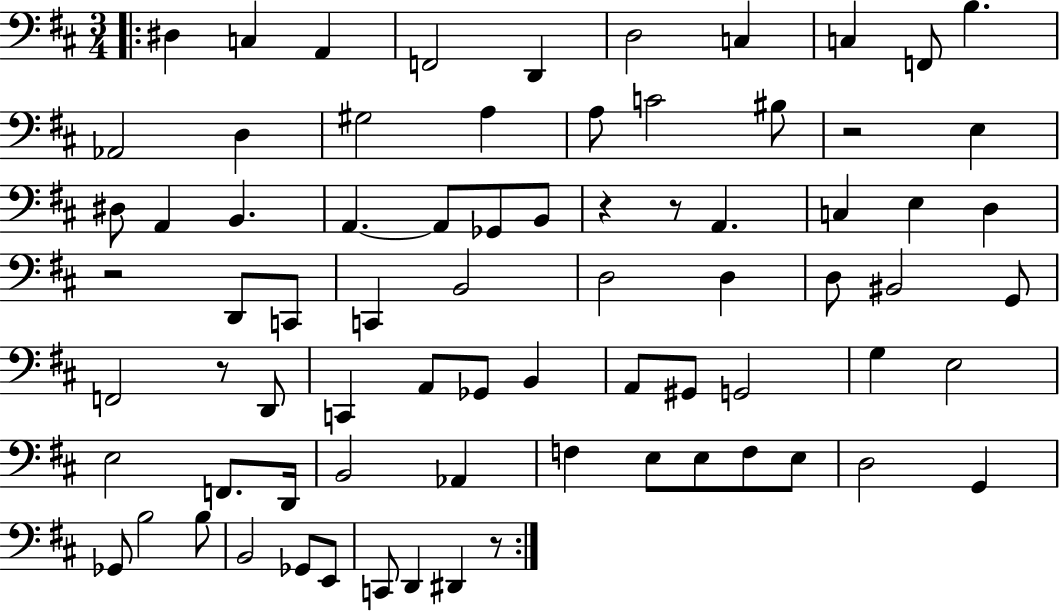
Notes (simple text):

D#3/q C3/q A2/q F2/h D2/q D3/h C3/q C3/q F2/e B3/q. Ab2/h D3/q G#3/h A3/q A3/e C4/h B#3/e R/h E3/q D#3/e A2/q B2/q. A2/q. A2/e Gb2/e B2/e R/q R/e A2/q. C3/q E3/q D3/q R/h D2/e C2/e C2/q B2/h D3/h D3/q D3/e B#2/h G2/e F2/h R/e D2/e C2/q A2/e Gb2/e B2/q A2/e G#2/e G2/h G3/q E3/h E3/h F2/e. D2/s B2/h Ab2/q F3/q E3/e E3/e F3/e E3/e D3/h G2/q Gb2/e B3/h B3/e B2/h Gb2/e E2/e C2/e D2/q D#2/q R/e